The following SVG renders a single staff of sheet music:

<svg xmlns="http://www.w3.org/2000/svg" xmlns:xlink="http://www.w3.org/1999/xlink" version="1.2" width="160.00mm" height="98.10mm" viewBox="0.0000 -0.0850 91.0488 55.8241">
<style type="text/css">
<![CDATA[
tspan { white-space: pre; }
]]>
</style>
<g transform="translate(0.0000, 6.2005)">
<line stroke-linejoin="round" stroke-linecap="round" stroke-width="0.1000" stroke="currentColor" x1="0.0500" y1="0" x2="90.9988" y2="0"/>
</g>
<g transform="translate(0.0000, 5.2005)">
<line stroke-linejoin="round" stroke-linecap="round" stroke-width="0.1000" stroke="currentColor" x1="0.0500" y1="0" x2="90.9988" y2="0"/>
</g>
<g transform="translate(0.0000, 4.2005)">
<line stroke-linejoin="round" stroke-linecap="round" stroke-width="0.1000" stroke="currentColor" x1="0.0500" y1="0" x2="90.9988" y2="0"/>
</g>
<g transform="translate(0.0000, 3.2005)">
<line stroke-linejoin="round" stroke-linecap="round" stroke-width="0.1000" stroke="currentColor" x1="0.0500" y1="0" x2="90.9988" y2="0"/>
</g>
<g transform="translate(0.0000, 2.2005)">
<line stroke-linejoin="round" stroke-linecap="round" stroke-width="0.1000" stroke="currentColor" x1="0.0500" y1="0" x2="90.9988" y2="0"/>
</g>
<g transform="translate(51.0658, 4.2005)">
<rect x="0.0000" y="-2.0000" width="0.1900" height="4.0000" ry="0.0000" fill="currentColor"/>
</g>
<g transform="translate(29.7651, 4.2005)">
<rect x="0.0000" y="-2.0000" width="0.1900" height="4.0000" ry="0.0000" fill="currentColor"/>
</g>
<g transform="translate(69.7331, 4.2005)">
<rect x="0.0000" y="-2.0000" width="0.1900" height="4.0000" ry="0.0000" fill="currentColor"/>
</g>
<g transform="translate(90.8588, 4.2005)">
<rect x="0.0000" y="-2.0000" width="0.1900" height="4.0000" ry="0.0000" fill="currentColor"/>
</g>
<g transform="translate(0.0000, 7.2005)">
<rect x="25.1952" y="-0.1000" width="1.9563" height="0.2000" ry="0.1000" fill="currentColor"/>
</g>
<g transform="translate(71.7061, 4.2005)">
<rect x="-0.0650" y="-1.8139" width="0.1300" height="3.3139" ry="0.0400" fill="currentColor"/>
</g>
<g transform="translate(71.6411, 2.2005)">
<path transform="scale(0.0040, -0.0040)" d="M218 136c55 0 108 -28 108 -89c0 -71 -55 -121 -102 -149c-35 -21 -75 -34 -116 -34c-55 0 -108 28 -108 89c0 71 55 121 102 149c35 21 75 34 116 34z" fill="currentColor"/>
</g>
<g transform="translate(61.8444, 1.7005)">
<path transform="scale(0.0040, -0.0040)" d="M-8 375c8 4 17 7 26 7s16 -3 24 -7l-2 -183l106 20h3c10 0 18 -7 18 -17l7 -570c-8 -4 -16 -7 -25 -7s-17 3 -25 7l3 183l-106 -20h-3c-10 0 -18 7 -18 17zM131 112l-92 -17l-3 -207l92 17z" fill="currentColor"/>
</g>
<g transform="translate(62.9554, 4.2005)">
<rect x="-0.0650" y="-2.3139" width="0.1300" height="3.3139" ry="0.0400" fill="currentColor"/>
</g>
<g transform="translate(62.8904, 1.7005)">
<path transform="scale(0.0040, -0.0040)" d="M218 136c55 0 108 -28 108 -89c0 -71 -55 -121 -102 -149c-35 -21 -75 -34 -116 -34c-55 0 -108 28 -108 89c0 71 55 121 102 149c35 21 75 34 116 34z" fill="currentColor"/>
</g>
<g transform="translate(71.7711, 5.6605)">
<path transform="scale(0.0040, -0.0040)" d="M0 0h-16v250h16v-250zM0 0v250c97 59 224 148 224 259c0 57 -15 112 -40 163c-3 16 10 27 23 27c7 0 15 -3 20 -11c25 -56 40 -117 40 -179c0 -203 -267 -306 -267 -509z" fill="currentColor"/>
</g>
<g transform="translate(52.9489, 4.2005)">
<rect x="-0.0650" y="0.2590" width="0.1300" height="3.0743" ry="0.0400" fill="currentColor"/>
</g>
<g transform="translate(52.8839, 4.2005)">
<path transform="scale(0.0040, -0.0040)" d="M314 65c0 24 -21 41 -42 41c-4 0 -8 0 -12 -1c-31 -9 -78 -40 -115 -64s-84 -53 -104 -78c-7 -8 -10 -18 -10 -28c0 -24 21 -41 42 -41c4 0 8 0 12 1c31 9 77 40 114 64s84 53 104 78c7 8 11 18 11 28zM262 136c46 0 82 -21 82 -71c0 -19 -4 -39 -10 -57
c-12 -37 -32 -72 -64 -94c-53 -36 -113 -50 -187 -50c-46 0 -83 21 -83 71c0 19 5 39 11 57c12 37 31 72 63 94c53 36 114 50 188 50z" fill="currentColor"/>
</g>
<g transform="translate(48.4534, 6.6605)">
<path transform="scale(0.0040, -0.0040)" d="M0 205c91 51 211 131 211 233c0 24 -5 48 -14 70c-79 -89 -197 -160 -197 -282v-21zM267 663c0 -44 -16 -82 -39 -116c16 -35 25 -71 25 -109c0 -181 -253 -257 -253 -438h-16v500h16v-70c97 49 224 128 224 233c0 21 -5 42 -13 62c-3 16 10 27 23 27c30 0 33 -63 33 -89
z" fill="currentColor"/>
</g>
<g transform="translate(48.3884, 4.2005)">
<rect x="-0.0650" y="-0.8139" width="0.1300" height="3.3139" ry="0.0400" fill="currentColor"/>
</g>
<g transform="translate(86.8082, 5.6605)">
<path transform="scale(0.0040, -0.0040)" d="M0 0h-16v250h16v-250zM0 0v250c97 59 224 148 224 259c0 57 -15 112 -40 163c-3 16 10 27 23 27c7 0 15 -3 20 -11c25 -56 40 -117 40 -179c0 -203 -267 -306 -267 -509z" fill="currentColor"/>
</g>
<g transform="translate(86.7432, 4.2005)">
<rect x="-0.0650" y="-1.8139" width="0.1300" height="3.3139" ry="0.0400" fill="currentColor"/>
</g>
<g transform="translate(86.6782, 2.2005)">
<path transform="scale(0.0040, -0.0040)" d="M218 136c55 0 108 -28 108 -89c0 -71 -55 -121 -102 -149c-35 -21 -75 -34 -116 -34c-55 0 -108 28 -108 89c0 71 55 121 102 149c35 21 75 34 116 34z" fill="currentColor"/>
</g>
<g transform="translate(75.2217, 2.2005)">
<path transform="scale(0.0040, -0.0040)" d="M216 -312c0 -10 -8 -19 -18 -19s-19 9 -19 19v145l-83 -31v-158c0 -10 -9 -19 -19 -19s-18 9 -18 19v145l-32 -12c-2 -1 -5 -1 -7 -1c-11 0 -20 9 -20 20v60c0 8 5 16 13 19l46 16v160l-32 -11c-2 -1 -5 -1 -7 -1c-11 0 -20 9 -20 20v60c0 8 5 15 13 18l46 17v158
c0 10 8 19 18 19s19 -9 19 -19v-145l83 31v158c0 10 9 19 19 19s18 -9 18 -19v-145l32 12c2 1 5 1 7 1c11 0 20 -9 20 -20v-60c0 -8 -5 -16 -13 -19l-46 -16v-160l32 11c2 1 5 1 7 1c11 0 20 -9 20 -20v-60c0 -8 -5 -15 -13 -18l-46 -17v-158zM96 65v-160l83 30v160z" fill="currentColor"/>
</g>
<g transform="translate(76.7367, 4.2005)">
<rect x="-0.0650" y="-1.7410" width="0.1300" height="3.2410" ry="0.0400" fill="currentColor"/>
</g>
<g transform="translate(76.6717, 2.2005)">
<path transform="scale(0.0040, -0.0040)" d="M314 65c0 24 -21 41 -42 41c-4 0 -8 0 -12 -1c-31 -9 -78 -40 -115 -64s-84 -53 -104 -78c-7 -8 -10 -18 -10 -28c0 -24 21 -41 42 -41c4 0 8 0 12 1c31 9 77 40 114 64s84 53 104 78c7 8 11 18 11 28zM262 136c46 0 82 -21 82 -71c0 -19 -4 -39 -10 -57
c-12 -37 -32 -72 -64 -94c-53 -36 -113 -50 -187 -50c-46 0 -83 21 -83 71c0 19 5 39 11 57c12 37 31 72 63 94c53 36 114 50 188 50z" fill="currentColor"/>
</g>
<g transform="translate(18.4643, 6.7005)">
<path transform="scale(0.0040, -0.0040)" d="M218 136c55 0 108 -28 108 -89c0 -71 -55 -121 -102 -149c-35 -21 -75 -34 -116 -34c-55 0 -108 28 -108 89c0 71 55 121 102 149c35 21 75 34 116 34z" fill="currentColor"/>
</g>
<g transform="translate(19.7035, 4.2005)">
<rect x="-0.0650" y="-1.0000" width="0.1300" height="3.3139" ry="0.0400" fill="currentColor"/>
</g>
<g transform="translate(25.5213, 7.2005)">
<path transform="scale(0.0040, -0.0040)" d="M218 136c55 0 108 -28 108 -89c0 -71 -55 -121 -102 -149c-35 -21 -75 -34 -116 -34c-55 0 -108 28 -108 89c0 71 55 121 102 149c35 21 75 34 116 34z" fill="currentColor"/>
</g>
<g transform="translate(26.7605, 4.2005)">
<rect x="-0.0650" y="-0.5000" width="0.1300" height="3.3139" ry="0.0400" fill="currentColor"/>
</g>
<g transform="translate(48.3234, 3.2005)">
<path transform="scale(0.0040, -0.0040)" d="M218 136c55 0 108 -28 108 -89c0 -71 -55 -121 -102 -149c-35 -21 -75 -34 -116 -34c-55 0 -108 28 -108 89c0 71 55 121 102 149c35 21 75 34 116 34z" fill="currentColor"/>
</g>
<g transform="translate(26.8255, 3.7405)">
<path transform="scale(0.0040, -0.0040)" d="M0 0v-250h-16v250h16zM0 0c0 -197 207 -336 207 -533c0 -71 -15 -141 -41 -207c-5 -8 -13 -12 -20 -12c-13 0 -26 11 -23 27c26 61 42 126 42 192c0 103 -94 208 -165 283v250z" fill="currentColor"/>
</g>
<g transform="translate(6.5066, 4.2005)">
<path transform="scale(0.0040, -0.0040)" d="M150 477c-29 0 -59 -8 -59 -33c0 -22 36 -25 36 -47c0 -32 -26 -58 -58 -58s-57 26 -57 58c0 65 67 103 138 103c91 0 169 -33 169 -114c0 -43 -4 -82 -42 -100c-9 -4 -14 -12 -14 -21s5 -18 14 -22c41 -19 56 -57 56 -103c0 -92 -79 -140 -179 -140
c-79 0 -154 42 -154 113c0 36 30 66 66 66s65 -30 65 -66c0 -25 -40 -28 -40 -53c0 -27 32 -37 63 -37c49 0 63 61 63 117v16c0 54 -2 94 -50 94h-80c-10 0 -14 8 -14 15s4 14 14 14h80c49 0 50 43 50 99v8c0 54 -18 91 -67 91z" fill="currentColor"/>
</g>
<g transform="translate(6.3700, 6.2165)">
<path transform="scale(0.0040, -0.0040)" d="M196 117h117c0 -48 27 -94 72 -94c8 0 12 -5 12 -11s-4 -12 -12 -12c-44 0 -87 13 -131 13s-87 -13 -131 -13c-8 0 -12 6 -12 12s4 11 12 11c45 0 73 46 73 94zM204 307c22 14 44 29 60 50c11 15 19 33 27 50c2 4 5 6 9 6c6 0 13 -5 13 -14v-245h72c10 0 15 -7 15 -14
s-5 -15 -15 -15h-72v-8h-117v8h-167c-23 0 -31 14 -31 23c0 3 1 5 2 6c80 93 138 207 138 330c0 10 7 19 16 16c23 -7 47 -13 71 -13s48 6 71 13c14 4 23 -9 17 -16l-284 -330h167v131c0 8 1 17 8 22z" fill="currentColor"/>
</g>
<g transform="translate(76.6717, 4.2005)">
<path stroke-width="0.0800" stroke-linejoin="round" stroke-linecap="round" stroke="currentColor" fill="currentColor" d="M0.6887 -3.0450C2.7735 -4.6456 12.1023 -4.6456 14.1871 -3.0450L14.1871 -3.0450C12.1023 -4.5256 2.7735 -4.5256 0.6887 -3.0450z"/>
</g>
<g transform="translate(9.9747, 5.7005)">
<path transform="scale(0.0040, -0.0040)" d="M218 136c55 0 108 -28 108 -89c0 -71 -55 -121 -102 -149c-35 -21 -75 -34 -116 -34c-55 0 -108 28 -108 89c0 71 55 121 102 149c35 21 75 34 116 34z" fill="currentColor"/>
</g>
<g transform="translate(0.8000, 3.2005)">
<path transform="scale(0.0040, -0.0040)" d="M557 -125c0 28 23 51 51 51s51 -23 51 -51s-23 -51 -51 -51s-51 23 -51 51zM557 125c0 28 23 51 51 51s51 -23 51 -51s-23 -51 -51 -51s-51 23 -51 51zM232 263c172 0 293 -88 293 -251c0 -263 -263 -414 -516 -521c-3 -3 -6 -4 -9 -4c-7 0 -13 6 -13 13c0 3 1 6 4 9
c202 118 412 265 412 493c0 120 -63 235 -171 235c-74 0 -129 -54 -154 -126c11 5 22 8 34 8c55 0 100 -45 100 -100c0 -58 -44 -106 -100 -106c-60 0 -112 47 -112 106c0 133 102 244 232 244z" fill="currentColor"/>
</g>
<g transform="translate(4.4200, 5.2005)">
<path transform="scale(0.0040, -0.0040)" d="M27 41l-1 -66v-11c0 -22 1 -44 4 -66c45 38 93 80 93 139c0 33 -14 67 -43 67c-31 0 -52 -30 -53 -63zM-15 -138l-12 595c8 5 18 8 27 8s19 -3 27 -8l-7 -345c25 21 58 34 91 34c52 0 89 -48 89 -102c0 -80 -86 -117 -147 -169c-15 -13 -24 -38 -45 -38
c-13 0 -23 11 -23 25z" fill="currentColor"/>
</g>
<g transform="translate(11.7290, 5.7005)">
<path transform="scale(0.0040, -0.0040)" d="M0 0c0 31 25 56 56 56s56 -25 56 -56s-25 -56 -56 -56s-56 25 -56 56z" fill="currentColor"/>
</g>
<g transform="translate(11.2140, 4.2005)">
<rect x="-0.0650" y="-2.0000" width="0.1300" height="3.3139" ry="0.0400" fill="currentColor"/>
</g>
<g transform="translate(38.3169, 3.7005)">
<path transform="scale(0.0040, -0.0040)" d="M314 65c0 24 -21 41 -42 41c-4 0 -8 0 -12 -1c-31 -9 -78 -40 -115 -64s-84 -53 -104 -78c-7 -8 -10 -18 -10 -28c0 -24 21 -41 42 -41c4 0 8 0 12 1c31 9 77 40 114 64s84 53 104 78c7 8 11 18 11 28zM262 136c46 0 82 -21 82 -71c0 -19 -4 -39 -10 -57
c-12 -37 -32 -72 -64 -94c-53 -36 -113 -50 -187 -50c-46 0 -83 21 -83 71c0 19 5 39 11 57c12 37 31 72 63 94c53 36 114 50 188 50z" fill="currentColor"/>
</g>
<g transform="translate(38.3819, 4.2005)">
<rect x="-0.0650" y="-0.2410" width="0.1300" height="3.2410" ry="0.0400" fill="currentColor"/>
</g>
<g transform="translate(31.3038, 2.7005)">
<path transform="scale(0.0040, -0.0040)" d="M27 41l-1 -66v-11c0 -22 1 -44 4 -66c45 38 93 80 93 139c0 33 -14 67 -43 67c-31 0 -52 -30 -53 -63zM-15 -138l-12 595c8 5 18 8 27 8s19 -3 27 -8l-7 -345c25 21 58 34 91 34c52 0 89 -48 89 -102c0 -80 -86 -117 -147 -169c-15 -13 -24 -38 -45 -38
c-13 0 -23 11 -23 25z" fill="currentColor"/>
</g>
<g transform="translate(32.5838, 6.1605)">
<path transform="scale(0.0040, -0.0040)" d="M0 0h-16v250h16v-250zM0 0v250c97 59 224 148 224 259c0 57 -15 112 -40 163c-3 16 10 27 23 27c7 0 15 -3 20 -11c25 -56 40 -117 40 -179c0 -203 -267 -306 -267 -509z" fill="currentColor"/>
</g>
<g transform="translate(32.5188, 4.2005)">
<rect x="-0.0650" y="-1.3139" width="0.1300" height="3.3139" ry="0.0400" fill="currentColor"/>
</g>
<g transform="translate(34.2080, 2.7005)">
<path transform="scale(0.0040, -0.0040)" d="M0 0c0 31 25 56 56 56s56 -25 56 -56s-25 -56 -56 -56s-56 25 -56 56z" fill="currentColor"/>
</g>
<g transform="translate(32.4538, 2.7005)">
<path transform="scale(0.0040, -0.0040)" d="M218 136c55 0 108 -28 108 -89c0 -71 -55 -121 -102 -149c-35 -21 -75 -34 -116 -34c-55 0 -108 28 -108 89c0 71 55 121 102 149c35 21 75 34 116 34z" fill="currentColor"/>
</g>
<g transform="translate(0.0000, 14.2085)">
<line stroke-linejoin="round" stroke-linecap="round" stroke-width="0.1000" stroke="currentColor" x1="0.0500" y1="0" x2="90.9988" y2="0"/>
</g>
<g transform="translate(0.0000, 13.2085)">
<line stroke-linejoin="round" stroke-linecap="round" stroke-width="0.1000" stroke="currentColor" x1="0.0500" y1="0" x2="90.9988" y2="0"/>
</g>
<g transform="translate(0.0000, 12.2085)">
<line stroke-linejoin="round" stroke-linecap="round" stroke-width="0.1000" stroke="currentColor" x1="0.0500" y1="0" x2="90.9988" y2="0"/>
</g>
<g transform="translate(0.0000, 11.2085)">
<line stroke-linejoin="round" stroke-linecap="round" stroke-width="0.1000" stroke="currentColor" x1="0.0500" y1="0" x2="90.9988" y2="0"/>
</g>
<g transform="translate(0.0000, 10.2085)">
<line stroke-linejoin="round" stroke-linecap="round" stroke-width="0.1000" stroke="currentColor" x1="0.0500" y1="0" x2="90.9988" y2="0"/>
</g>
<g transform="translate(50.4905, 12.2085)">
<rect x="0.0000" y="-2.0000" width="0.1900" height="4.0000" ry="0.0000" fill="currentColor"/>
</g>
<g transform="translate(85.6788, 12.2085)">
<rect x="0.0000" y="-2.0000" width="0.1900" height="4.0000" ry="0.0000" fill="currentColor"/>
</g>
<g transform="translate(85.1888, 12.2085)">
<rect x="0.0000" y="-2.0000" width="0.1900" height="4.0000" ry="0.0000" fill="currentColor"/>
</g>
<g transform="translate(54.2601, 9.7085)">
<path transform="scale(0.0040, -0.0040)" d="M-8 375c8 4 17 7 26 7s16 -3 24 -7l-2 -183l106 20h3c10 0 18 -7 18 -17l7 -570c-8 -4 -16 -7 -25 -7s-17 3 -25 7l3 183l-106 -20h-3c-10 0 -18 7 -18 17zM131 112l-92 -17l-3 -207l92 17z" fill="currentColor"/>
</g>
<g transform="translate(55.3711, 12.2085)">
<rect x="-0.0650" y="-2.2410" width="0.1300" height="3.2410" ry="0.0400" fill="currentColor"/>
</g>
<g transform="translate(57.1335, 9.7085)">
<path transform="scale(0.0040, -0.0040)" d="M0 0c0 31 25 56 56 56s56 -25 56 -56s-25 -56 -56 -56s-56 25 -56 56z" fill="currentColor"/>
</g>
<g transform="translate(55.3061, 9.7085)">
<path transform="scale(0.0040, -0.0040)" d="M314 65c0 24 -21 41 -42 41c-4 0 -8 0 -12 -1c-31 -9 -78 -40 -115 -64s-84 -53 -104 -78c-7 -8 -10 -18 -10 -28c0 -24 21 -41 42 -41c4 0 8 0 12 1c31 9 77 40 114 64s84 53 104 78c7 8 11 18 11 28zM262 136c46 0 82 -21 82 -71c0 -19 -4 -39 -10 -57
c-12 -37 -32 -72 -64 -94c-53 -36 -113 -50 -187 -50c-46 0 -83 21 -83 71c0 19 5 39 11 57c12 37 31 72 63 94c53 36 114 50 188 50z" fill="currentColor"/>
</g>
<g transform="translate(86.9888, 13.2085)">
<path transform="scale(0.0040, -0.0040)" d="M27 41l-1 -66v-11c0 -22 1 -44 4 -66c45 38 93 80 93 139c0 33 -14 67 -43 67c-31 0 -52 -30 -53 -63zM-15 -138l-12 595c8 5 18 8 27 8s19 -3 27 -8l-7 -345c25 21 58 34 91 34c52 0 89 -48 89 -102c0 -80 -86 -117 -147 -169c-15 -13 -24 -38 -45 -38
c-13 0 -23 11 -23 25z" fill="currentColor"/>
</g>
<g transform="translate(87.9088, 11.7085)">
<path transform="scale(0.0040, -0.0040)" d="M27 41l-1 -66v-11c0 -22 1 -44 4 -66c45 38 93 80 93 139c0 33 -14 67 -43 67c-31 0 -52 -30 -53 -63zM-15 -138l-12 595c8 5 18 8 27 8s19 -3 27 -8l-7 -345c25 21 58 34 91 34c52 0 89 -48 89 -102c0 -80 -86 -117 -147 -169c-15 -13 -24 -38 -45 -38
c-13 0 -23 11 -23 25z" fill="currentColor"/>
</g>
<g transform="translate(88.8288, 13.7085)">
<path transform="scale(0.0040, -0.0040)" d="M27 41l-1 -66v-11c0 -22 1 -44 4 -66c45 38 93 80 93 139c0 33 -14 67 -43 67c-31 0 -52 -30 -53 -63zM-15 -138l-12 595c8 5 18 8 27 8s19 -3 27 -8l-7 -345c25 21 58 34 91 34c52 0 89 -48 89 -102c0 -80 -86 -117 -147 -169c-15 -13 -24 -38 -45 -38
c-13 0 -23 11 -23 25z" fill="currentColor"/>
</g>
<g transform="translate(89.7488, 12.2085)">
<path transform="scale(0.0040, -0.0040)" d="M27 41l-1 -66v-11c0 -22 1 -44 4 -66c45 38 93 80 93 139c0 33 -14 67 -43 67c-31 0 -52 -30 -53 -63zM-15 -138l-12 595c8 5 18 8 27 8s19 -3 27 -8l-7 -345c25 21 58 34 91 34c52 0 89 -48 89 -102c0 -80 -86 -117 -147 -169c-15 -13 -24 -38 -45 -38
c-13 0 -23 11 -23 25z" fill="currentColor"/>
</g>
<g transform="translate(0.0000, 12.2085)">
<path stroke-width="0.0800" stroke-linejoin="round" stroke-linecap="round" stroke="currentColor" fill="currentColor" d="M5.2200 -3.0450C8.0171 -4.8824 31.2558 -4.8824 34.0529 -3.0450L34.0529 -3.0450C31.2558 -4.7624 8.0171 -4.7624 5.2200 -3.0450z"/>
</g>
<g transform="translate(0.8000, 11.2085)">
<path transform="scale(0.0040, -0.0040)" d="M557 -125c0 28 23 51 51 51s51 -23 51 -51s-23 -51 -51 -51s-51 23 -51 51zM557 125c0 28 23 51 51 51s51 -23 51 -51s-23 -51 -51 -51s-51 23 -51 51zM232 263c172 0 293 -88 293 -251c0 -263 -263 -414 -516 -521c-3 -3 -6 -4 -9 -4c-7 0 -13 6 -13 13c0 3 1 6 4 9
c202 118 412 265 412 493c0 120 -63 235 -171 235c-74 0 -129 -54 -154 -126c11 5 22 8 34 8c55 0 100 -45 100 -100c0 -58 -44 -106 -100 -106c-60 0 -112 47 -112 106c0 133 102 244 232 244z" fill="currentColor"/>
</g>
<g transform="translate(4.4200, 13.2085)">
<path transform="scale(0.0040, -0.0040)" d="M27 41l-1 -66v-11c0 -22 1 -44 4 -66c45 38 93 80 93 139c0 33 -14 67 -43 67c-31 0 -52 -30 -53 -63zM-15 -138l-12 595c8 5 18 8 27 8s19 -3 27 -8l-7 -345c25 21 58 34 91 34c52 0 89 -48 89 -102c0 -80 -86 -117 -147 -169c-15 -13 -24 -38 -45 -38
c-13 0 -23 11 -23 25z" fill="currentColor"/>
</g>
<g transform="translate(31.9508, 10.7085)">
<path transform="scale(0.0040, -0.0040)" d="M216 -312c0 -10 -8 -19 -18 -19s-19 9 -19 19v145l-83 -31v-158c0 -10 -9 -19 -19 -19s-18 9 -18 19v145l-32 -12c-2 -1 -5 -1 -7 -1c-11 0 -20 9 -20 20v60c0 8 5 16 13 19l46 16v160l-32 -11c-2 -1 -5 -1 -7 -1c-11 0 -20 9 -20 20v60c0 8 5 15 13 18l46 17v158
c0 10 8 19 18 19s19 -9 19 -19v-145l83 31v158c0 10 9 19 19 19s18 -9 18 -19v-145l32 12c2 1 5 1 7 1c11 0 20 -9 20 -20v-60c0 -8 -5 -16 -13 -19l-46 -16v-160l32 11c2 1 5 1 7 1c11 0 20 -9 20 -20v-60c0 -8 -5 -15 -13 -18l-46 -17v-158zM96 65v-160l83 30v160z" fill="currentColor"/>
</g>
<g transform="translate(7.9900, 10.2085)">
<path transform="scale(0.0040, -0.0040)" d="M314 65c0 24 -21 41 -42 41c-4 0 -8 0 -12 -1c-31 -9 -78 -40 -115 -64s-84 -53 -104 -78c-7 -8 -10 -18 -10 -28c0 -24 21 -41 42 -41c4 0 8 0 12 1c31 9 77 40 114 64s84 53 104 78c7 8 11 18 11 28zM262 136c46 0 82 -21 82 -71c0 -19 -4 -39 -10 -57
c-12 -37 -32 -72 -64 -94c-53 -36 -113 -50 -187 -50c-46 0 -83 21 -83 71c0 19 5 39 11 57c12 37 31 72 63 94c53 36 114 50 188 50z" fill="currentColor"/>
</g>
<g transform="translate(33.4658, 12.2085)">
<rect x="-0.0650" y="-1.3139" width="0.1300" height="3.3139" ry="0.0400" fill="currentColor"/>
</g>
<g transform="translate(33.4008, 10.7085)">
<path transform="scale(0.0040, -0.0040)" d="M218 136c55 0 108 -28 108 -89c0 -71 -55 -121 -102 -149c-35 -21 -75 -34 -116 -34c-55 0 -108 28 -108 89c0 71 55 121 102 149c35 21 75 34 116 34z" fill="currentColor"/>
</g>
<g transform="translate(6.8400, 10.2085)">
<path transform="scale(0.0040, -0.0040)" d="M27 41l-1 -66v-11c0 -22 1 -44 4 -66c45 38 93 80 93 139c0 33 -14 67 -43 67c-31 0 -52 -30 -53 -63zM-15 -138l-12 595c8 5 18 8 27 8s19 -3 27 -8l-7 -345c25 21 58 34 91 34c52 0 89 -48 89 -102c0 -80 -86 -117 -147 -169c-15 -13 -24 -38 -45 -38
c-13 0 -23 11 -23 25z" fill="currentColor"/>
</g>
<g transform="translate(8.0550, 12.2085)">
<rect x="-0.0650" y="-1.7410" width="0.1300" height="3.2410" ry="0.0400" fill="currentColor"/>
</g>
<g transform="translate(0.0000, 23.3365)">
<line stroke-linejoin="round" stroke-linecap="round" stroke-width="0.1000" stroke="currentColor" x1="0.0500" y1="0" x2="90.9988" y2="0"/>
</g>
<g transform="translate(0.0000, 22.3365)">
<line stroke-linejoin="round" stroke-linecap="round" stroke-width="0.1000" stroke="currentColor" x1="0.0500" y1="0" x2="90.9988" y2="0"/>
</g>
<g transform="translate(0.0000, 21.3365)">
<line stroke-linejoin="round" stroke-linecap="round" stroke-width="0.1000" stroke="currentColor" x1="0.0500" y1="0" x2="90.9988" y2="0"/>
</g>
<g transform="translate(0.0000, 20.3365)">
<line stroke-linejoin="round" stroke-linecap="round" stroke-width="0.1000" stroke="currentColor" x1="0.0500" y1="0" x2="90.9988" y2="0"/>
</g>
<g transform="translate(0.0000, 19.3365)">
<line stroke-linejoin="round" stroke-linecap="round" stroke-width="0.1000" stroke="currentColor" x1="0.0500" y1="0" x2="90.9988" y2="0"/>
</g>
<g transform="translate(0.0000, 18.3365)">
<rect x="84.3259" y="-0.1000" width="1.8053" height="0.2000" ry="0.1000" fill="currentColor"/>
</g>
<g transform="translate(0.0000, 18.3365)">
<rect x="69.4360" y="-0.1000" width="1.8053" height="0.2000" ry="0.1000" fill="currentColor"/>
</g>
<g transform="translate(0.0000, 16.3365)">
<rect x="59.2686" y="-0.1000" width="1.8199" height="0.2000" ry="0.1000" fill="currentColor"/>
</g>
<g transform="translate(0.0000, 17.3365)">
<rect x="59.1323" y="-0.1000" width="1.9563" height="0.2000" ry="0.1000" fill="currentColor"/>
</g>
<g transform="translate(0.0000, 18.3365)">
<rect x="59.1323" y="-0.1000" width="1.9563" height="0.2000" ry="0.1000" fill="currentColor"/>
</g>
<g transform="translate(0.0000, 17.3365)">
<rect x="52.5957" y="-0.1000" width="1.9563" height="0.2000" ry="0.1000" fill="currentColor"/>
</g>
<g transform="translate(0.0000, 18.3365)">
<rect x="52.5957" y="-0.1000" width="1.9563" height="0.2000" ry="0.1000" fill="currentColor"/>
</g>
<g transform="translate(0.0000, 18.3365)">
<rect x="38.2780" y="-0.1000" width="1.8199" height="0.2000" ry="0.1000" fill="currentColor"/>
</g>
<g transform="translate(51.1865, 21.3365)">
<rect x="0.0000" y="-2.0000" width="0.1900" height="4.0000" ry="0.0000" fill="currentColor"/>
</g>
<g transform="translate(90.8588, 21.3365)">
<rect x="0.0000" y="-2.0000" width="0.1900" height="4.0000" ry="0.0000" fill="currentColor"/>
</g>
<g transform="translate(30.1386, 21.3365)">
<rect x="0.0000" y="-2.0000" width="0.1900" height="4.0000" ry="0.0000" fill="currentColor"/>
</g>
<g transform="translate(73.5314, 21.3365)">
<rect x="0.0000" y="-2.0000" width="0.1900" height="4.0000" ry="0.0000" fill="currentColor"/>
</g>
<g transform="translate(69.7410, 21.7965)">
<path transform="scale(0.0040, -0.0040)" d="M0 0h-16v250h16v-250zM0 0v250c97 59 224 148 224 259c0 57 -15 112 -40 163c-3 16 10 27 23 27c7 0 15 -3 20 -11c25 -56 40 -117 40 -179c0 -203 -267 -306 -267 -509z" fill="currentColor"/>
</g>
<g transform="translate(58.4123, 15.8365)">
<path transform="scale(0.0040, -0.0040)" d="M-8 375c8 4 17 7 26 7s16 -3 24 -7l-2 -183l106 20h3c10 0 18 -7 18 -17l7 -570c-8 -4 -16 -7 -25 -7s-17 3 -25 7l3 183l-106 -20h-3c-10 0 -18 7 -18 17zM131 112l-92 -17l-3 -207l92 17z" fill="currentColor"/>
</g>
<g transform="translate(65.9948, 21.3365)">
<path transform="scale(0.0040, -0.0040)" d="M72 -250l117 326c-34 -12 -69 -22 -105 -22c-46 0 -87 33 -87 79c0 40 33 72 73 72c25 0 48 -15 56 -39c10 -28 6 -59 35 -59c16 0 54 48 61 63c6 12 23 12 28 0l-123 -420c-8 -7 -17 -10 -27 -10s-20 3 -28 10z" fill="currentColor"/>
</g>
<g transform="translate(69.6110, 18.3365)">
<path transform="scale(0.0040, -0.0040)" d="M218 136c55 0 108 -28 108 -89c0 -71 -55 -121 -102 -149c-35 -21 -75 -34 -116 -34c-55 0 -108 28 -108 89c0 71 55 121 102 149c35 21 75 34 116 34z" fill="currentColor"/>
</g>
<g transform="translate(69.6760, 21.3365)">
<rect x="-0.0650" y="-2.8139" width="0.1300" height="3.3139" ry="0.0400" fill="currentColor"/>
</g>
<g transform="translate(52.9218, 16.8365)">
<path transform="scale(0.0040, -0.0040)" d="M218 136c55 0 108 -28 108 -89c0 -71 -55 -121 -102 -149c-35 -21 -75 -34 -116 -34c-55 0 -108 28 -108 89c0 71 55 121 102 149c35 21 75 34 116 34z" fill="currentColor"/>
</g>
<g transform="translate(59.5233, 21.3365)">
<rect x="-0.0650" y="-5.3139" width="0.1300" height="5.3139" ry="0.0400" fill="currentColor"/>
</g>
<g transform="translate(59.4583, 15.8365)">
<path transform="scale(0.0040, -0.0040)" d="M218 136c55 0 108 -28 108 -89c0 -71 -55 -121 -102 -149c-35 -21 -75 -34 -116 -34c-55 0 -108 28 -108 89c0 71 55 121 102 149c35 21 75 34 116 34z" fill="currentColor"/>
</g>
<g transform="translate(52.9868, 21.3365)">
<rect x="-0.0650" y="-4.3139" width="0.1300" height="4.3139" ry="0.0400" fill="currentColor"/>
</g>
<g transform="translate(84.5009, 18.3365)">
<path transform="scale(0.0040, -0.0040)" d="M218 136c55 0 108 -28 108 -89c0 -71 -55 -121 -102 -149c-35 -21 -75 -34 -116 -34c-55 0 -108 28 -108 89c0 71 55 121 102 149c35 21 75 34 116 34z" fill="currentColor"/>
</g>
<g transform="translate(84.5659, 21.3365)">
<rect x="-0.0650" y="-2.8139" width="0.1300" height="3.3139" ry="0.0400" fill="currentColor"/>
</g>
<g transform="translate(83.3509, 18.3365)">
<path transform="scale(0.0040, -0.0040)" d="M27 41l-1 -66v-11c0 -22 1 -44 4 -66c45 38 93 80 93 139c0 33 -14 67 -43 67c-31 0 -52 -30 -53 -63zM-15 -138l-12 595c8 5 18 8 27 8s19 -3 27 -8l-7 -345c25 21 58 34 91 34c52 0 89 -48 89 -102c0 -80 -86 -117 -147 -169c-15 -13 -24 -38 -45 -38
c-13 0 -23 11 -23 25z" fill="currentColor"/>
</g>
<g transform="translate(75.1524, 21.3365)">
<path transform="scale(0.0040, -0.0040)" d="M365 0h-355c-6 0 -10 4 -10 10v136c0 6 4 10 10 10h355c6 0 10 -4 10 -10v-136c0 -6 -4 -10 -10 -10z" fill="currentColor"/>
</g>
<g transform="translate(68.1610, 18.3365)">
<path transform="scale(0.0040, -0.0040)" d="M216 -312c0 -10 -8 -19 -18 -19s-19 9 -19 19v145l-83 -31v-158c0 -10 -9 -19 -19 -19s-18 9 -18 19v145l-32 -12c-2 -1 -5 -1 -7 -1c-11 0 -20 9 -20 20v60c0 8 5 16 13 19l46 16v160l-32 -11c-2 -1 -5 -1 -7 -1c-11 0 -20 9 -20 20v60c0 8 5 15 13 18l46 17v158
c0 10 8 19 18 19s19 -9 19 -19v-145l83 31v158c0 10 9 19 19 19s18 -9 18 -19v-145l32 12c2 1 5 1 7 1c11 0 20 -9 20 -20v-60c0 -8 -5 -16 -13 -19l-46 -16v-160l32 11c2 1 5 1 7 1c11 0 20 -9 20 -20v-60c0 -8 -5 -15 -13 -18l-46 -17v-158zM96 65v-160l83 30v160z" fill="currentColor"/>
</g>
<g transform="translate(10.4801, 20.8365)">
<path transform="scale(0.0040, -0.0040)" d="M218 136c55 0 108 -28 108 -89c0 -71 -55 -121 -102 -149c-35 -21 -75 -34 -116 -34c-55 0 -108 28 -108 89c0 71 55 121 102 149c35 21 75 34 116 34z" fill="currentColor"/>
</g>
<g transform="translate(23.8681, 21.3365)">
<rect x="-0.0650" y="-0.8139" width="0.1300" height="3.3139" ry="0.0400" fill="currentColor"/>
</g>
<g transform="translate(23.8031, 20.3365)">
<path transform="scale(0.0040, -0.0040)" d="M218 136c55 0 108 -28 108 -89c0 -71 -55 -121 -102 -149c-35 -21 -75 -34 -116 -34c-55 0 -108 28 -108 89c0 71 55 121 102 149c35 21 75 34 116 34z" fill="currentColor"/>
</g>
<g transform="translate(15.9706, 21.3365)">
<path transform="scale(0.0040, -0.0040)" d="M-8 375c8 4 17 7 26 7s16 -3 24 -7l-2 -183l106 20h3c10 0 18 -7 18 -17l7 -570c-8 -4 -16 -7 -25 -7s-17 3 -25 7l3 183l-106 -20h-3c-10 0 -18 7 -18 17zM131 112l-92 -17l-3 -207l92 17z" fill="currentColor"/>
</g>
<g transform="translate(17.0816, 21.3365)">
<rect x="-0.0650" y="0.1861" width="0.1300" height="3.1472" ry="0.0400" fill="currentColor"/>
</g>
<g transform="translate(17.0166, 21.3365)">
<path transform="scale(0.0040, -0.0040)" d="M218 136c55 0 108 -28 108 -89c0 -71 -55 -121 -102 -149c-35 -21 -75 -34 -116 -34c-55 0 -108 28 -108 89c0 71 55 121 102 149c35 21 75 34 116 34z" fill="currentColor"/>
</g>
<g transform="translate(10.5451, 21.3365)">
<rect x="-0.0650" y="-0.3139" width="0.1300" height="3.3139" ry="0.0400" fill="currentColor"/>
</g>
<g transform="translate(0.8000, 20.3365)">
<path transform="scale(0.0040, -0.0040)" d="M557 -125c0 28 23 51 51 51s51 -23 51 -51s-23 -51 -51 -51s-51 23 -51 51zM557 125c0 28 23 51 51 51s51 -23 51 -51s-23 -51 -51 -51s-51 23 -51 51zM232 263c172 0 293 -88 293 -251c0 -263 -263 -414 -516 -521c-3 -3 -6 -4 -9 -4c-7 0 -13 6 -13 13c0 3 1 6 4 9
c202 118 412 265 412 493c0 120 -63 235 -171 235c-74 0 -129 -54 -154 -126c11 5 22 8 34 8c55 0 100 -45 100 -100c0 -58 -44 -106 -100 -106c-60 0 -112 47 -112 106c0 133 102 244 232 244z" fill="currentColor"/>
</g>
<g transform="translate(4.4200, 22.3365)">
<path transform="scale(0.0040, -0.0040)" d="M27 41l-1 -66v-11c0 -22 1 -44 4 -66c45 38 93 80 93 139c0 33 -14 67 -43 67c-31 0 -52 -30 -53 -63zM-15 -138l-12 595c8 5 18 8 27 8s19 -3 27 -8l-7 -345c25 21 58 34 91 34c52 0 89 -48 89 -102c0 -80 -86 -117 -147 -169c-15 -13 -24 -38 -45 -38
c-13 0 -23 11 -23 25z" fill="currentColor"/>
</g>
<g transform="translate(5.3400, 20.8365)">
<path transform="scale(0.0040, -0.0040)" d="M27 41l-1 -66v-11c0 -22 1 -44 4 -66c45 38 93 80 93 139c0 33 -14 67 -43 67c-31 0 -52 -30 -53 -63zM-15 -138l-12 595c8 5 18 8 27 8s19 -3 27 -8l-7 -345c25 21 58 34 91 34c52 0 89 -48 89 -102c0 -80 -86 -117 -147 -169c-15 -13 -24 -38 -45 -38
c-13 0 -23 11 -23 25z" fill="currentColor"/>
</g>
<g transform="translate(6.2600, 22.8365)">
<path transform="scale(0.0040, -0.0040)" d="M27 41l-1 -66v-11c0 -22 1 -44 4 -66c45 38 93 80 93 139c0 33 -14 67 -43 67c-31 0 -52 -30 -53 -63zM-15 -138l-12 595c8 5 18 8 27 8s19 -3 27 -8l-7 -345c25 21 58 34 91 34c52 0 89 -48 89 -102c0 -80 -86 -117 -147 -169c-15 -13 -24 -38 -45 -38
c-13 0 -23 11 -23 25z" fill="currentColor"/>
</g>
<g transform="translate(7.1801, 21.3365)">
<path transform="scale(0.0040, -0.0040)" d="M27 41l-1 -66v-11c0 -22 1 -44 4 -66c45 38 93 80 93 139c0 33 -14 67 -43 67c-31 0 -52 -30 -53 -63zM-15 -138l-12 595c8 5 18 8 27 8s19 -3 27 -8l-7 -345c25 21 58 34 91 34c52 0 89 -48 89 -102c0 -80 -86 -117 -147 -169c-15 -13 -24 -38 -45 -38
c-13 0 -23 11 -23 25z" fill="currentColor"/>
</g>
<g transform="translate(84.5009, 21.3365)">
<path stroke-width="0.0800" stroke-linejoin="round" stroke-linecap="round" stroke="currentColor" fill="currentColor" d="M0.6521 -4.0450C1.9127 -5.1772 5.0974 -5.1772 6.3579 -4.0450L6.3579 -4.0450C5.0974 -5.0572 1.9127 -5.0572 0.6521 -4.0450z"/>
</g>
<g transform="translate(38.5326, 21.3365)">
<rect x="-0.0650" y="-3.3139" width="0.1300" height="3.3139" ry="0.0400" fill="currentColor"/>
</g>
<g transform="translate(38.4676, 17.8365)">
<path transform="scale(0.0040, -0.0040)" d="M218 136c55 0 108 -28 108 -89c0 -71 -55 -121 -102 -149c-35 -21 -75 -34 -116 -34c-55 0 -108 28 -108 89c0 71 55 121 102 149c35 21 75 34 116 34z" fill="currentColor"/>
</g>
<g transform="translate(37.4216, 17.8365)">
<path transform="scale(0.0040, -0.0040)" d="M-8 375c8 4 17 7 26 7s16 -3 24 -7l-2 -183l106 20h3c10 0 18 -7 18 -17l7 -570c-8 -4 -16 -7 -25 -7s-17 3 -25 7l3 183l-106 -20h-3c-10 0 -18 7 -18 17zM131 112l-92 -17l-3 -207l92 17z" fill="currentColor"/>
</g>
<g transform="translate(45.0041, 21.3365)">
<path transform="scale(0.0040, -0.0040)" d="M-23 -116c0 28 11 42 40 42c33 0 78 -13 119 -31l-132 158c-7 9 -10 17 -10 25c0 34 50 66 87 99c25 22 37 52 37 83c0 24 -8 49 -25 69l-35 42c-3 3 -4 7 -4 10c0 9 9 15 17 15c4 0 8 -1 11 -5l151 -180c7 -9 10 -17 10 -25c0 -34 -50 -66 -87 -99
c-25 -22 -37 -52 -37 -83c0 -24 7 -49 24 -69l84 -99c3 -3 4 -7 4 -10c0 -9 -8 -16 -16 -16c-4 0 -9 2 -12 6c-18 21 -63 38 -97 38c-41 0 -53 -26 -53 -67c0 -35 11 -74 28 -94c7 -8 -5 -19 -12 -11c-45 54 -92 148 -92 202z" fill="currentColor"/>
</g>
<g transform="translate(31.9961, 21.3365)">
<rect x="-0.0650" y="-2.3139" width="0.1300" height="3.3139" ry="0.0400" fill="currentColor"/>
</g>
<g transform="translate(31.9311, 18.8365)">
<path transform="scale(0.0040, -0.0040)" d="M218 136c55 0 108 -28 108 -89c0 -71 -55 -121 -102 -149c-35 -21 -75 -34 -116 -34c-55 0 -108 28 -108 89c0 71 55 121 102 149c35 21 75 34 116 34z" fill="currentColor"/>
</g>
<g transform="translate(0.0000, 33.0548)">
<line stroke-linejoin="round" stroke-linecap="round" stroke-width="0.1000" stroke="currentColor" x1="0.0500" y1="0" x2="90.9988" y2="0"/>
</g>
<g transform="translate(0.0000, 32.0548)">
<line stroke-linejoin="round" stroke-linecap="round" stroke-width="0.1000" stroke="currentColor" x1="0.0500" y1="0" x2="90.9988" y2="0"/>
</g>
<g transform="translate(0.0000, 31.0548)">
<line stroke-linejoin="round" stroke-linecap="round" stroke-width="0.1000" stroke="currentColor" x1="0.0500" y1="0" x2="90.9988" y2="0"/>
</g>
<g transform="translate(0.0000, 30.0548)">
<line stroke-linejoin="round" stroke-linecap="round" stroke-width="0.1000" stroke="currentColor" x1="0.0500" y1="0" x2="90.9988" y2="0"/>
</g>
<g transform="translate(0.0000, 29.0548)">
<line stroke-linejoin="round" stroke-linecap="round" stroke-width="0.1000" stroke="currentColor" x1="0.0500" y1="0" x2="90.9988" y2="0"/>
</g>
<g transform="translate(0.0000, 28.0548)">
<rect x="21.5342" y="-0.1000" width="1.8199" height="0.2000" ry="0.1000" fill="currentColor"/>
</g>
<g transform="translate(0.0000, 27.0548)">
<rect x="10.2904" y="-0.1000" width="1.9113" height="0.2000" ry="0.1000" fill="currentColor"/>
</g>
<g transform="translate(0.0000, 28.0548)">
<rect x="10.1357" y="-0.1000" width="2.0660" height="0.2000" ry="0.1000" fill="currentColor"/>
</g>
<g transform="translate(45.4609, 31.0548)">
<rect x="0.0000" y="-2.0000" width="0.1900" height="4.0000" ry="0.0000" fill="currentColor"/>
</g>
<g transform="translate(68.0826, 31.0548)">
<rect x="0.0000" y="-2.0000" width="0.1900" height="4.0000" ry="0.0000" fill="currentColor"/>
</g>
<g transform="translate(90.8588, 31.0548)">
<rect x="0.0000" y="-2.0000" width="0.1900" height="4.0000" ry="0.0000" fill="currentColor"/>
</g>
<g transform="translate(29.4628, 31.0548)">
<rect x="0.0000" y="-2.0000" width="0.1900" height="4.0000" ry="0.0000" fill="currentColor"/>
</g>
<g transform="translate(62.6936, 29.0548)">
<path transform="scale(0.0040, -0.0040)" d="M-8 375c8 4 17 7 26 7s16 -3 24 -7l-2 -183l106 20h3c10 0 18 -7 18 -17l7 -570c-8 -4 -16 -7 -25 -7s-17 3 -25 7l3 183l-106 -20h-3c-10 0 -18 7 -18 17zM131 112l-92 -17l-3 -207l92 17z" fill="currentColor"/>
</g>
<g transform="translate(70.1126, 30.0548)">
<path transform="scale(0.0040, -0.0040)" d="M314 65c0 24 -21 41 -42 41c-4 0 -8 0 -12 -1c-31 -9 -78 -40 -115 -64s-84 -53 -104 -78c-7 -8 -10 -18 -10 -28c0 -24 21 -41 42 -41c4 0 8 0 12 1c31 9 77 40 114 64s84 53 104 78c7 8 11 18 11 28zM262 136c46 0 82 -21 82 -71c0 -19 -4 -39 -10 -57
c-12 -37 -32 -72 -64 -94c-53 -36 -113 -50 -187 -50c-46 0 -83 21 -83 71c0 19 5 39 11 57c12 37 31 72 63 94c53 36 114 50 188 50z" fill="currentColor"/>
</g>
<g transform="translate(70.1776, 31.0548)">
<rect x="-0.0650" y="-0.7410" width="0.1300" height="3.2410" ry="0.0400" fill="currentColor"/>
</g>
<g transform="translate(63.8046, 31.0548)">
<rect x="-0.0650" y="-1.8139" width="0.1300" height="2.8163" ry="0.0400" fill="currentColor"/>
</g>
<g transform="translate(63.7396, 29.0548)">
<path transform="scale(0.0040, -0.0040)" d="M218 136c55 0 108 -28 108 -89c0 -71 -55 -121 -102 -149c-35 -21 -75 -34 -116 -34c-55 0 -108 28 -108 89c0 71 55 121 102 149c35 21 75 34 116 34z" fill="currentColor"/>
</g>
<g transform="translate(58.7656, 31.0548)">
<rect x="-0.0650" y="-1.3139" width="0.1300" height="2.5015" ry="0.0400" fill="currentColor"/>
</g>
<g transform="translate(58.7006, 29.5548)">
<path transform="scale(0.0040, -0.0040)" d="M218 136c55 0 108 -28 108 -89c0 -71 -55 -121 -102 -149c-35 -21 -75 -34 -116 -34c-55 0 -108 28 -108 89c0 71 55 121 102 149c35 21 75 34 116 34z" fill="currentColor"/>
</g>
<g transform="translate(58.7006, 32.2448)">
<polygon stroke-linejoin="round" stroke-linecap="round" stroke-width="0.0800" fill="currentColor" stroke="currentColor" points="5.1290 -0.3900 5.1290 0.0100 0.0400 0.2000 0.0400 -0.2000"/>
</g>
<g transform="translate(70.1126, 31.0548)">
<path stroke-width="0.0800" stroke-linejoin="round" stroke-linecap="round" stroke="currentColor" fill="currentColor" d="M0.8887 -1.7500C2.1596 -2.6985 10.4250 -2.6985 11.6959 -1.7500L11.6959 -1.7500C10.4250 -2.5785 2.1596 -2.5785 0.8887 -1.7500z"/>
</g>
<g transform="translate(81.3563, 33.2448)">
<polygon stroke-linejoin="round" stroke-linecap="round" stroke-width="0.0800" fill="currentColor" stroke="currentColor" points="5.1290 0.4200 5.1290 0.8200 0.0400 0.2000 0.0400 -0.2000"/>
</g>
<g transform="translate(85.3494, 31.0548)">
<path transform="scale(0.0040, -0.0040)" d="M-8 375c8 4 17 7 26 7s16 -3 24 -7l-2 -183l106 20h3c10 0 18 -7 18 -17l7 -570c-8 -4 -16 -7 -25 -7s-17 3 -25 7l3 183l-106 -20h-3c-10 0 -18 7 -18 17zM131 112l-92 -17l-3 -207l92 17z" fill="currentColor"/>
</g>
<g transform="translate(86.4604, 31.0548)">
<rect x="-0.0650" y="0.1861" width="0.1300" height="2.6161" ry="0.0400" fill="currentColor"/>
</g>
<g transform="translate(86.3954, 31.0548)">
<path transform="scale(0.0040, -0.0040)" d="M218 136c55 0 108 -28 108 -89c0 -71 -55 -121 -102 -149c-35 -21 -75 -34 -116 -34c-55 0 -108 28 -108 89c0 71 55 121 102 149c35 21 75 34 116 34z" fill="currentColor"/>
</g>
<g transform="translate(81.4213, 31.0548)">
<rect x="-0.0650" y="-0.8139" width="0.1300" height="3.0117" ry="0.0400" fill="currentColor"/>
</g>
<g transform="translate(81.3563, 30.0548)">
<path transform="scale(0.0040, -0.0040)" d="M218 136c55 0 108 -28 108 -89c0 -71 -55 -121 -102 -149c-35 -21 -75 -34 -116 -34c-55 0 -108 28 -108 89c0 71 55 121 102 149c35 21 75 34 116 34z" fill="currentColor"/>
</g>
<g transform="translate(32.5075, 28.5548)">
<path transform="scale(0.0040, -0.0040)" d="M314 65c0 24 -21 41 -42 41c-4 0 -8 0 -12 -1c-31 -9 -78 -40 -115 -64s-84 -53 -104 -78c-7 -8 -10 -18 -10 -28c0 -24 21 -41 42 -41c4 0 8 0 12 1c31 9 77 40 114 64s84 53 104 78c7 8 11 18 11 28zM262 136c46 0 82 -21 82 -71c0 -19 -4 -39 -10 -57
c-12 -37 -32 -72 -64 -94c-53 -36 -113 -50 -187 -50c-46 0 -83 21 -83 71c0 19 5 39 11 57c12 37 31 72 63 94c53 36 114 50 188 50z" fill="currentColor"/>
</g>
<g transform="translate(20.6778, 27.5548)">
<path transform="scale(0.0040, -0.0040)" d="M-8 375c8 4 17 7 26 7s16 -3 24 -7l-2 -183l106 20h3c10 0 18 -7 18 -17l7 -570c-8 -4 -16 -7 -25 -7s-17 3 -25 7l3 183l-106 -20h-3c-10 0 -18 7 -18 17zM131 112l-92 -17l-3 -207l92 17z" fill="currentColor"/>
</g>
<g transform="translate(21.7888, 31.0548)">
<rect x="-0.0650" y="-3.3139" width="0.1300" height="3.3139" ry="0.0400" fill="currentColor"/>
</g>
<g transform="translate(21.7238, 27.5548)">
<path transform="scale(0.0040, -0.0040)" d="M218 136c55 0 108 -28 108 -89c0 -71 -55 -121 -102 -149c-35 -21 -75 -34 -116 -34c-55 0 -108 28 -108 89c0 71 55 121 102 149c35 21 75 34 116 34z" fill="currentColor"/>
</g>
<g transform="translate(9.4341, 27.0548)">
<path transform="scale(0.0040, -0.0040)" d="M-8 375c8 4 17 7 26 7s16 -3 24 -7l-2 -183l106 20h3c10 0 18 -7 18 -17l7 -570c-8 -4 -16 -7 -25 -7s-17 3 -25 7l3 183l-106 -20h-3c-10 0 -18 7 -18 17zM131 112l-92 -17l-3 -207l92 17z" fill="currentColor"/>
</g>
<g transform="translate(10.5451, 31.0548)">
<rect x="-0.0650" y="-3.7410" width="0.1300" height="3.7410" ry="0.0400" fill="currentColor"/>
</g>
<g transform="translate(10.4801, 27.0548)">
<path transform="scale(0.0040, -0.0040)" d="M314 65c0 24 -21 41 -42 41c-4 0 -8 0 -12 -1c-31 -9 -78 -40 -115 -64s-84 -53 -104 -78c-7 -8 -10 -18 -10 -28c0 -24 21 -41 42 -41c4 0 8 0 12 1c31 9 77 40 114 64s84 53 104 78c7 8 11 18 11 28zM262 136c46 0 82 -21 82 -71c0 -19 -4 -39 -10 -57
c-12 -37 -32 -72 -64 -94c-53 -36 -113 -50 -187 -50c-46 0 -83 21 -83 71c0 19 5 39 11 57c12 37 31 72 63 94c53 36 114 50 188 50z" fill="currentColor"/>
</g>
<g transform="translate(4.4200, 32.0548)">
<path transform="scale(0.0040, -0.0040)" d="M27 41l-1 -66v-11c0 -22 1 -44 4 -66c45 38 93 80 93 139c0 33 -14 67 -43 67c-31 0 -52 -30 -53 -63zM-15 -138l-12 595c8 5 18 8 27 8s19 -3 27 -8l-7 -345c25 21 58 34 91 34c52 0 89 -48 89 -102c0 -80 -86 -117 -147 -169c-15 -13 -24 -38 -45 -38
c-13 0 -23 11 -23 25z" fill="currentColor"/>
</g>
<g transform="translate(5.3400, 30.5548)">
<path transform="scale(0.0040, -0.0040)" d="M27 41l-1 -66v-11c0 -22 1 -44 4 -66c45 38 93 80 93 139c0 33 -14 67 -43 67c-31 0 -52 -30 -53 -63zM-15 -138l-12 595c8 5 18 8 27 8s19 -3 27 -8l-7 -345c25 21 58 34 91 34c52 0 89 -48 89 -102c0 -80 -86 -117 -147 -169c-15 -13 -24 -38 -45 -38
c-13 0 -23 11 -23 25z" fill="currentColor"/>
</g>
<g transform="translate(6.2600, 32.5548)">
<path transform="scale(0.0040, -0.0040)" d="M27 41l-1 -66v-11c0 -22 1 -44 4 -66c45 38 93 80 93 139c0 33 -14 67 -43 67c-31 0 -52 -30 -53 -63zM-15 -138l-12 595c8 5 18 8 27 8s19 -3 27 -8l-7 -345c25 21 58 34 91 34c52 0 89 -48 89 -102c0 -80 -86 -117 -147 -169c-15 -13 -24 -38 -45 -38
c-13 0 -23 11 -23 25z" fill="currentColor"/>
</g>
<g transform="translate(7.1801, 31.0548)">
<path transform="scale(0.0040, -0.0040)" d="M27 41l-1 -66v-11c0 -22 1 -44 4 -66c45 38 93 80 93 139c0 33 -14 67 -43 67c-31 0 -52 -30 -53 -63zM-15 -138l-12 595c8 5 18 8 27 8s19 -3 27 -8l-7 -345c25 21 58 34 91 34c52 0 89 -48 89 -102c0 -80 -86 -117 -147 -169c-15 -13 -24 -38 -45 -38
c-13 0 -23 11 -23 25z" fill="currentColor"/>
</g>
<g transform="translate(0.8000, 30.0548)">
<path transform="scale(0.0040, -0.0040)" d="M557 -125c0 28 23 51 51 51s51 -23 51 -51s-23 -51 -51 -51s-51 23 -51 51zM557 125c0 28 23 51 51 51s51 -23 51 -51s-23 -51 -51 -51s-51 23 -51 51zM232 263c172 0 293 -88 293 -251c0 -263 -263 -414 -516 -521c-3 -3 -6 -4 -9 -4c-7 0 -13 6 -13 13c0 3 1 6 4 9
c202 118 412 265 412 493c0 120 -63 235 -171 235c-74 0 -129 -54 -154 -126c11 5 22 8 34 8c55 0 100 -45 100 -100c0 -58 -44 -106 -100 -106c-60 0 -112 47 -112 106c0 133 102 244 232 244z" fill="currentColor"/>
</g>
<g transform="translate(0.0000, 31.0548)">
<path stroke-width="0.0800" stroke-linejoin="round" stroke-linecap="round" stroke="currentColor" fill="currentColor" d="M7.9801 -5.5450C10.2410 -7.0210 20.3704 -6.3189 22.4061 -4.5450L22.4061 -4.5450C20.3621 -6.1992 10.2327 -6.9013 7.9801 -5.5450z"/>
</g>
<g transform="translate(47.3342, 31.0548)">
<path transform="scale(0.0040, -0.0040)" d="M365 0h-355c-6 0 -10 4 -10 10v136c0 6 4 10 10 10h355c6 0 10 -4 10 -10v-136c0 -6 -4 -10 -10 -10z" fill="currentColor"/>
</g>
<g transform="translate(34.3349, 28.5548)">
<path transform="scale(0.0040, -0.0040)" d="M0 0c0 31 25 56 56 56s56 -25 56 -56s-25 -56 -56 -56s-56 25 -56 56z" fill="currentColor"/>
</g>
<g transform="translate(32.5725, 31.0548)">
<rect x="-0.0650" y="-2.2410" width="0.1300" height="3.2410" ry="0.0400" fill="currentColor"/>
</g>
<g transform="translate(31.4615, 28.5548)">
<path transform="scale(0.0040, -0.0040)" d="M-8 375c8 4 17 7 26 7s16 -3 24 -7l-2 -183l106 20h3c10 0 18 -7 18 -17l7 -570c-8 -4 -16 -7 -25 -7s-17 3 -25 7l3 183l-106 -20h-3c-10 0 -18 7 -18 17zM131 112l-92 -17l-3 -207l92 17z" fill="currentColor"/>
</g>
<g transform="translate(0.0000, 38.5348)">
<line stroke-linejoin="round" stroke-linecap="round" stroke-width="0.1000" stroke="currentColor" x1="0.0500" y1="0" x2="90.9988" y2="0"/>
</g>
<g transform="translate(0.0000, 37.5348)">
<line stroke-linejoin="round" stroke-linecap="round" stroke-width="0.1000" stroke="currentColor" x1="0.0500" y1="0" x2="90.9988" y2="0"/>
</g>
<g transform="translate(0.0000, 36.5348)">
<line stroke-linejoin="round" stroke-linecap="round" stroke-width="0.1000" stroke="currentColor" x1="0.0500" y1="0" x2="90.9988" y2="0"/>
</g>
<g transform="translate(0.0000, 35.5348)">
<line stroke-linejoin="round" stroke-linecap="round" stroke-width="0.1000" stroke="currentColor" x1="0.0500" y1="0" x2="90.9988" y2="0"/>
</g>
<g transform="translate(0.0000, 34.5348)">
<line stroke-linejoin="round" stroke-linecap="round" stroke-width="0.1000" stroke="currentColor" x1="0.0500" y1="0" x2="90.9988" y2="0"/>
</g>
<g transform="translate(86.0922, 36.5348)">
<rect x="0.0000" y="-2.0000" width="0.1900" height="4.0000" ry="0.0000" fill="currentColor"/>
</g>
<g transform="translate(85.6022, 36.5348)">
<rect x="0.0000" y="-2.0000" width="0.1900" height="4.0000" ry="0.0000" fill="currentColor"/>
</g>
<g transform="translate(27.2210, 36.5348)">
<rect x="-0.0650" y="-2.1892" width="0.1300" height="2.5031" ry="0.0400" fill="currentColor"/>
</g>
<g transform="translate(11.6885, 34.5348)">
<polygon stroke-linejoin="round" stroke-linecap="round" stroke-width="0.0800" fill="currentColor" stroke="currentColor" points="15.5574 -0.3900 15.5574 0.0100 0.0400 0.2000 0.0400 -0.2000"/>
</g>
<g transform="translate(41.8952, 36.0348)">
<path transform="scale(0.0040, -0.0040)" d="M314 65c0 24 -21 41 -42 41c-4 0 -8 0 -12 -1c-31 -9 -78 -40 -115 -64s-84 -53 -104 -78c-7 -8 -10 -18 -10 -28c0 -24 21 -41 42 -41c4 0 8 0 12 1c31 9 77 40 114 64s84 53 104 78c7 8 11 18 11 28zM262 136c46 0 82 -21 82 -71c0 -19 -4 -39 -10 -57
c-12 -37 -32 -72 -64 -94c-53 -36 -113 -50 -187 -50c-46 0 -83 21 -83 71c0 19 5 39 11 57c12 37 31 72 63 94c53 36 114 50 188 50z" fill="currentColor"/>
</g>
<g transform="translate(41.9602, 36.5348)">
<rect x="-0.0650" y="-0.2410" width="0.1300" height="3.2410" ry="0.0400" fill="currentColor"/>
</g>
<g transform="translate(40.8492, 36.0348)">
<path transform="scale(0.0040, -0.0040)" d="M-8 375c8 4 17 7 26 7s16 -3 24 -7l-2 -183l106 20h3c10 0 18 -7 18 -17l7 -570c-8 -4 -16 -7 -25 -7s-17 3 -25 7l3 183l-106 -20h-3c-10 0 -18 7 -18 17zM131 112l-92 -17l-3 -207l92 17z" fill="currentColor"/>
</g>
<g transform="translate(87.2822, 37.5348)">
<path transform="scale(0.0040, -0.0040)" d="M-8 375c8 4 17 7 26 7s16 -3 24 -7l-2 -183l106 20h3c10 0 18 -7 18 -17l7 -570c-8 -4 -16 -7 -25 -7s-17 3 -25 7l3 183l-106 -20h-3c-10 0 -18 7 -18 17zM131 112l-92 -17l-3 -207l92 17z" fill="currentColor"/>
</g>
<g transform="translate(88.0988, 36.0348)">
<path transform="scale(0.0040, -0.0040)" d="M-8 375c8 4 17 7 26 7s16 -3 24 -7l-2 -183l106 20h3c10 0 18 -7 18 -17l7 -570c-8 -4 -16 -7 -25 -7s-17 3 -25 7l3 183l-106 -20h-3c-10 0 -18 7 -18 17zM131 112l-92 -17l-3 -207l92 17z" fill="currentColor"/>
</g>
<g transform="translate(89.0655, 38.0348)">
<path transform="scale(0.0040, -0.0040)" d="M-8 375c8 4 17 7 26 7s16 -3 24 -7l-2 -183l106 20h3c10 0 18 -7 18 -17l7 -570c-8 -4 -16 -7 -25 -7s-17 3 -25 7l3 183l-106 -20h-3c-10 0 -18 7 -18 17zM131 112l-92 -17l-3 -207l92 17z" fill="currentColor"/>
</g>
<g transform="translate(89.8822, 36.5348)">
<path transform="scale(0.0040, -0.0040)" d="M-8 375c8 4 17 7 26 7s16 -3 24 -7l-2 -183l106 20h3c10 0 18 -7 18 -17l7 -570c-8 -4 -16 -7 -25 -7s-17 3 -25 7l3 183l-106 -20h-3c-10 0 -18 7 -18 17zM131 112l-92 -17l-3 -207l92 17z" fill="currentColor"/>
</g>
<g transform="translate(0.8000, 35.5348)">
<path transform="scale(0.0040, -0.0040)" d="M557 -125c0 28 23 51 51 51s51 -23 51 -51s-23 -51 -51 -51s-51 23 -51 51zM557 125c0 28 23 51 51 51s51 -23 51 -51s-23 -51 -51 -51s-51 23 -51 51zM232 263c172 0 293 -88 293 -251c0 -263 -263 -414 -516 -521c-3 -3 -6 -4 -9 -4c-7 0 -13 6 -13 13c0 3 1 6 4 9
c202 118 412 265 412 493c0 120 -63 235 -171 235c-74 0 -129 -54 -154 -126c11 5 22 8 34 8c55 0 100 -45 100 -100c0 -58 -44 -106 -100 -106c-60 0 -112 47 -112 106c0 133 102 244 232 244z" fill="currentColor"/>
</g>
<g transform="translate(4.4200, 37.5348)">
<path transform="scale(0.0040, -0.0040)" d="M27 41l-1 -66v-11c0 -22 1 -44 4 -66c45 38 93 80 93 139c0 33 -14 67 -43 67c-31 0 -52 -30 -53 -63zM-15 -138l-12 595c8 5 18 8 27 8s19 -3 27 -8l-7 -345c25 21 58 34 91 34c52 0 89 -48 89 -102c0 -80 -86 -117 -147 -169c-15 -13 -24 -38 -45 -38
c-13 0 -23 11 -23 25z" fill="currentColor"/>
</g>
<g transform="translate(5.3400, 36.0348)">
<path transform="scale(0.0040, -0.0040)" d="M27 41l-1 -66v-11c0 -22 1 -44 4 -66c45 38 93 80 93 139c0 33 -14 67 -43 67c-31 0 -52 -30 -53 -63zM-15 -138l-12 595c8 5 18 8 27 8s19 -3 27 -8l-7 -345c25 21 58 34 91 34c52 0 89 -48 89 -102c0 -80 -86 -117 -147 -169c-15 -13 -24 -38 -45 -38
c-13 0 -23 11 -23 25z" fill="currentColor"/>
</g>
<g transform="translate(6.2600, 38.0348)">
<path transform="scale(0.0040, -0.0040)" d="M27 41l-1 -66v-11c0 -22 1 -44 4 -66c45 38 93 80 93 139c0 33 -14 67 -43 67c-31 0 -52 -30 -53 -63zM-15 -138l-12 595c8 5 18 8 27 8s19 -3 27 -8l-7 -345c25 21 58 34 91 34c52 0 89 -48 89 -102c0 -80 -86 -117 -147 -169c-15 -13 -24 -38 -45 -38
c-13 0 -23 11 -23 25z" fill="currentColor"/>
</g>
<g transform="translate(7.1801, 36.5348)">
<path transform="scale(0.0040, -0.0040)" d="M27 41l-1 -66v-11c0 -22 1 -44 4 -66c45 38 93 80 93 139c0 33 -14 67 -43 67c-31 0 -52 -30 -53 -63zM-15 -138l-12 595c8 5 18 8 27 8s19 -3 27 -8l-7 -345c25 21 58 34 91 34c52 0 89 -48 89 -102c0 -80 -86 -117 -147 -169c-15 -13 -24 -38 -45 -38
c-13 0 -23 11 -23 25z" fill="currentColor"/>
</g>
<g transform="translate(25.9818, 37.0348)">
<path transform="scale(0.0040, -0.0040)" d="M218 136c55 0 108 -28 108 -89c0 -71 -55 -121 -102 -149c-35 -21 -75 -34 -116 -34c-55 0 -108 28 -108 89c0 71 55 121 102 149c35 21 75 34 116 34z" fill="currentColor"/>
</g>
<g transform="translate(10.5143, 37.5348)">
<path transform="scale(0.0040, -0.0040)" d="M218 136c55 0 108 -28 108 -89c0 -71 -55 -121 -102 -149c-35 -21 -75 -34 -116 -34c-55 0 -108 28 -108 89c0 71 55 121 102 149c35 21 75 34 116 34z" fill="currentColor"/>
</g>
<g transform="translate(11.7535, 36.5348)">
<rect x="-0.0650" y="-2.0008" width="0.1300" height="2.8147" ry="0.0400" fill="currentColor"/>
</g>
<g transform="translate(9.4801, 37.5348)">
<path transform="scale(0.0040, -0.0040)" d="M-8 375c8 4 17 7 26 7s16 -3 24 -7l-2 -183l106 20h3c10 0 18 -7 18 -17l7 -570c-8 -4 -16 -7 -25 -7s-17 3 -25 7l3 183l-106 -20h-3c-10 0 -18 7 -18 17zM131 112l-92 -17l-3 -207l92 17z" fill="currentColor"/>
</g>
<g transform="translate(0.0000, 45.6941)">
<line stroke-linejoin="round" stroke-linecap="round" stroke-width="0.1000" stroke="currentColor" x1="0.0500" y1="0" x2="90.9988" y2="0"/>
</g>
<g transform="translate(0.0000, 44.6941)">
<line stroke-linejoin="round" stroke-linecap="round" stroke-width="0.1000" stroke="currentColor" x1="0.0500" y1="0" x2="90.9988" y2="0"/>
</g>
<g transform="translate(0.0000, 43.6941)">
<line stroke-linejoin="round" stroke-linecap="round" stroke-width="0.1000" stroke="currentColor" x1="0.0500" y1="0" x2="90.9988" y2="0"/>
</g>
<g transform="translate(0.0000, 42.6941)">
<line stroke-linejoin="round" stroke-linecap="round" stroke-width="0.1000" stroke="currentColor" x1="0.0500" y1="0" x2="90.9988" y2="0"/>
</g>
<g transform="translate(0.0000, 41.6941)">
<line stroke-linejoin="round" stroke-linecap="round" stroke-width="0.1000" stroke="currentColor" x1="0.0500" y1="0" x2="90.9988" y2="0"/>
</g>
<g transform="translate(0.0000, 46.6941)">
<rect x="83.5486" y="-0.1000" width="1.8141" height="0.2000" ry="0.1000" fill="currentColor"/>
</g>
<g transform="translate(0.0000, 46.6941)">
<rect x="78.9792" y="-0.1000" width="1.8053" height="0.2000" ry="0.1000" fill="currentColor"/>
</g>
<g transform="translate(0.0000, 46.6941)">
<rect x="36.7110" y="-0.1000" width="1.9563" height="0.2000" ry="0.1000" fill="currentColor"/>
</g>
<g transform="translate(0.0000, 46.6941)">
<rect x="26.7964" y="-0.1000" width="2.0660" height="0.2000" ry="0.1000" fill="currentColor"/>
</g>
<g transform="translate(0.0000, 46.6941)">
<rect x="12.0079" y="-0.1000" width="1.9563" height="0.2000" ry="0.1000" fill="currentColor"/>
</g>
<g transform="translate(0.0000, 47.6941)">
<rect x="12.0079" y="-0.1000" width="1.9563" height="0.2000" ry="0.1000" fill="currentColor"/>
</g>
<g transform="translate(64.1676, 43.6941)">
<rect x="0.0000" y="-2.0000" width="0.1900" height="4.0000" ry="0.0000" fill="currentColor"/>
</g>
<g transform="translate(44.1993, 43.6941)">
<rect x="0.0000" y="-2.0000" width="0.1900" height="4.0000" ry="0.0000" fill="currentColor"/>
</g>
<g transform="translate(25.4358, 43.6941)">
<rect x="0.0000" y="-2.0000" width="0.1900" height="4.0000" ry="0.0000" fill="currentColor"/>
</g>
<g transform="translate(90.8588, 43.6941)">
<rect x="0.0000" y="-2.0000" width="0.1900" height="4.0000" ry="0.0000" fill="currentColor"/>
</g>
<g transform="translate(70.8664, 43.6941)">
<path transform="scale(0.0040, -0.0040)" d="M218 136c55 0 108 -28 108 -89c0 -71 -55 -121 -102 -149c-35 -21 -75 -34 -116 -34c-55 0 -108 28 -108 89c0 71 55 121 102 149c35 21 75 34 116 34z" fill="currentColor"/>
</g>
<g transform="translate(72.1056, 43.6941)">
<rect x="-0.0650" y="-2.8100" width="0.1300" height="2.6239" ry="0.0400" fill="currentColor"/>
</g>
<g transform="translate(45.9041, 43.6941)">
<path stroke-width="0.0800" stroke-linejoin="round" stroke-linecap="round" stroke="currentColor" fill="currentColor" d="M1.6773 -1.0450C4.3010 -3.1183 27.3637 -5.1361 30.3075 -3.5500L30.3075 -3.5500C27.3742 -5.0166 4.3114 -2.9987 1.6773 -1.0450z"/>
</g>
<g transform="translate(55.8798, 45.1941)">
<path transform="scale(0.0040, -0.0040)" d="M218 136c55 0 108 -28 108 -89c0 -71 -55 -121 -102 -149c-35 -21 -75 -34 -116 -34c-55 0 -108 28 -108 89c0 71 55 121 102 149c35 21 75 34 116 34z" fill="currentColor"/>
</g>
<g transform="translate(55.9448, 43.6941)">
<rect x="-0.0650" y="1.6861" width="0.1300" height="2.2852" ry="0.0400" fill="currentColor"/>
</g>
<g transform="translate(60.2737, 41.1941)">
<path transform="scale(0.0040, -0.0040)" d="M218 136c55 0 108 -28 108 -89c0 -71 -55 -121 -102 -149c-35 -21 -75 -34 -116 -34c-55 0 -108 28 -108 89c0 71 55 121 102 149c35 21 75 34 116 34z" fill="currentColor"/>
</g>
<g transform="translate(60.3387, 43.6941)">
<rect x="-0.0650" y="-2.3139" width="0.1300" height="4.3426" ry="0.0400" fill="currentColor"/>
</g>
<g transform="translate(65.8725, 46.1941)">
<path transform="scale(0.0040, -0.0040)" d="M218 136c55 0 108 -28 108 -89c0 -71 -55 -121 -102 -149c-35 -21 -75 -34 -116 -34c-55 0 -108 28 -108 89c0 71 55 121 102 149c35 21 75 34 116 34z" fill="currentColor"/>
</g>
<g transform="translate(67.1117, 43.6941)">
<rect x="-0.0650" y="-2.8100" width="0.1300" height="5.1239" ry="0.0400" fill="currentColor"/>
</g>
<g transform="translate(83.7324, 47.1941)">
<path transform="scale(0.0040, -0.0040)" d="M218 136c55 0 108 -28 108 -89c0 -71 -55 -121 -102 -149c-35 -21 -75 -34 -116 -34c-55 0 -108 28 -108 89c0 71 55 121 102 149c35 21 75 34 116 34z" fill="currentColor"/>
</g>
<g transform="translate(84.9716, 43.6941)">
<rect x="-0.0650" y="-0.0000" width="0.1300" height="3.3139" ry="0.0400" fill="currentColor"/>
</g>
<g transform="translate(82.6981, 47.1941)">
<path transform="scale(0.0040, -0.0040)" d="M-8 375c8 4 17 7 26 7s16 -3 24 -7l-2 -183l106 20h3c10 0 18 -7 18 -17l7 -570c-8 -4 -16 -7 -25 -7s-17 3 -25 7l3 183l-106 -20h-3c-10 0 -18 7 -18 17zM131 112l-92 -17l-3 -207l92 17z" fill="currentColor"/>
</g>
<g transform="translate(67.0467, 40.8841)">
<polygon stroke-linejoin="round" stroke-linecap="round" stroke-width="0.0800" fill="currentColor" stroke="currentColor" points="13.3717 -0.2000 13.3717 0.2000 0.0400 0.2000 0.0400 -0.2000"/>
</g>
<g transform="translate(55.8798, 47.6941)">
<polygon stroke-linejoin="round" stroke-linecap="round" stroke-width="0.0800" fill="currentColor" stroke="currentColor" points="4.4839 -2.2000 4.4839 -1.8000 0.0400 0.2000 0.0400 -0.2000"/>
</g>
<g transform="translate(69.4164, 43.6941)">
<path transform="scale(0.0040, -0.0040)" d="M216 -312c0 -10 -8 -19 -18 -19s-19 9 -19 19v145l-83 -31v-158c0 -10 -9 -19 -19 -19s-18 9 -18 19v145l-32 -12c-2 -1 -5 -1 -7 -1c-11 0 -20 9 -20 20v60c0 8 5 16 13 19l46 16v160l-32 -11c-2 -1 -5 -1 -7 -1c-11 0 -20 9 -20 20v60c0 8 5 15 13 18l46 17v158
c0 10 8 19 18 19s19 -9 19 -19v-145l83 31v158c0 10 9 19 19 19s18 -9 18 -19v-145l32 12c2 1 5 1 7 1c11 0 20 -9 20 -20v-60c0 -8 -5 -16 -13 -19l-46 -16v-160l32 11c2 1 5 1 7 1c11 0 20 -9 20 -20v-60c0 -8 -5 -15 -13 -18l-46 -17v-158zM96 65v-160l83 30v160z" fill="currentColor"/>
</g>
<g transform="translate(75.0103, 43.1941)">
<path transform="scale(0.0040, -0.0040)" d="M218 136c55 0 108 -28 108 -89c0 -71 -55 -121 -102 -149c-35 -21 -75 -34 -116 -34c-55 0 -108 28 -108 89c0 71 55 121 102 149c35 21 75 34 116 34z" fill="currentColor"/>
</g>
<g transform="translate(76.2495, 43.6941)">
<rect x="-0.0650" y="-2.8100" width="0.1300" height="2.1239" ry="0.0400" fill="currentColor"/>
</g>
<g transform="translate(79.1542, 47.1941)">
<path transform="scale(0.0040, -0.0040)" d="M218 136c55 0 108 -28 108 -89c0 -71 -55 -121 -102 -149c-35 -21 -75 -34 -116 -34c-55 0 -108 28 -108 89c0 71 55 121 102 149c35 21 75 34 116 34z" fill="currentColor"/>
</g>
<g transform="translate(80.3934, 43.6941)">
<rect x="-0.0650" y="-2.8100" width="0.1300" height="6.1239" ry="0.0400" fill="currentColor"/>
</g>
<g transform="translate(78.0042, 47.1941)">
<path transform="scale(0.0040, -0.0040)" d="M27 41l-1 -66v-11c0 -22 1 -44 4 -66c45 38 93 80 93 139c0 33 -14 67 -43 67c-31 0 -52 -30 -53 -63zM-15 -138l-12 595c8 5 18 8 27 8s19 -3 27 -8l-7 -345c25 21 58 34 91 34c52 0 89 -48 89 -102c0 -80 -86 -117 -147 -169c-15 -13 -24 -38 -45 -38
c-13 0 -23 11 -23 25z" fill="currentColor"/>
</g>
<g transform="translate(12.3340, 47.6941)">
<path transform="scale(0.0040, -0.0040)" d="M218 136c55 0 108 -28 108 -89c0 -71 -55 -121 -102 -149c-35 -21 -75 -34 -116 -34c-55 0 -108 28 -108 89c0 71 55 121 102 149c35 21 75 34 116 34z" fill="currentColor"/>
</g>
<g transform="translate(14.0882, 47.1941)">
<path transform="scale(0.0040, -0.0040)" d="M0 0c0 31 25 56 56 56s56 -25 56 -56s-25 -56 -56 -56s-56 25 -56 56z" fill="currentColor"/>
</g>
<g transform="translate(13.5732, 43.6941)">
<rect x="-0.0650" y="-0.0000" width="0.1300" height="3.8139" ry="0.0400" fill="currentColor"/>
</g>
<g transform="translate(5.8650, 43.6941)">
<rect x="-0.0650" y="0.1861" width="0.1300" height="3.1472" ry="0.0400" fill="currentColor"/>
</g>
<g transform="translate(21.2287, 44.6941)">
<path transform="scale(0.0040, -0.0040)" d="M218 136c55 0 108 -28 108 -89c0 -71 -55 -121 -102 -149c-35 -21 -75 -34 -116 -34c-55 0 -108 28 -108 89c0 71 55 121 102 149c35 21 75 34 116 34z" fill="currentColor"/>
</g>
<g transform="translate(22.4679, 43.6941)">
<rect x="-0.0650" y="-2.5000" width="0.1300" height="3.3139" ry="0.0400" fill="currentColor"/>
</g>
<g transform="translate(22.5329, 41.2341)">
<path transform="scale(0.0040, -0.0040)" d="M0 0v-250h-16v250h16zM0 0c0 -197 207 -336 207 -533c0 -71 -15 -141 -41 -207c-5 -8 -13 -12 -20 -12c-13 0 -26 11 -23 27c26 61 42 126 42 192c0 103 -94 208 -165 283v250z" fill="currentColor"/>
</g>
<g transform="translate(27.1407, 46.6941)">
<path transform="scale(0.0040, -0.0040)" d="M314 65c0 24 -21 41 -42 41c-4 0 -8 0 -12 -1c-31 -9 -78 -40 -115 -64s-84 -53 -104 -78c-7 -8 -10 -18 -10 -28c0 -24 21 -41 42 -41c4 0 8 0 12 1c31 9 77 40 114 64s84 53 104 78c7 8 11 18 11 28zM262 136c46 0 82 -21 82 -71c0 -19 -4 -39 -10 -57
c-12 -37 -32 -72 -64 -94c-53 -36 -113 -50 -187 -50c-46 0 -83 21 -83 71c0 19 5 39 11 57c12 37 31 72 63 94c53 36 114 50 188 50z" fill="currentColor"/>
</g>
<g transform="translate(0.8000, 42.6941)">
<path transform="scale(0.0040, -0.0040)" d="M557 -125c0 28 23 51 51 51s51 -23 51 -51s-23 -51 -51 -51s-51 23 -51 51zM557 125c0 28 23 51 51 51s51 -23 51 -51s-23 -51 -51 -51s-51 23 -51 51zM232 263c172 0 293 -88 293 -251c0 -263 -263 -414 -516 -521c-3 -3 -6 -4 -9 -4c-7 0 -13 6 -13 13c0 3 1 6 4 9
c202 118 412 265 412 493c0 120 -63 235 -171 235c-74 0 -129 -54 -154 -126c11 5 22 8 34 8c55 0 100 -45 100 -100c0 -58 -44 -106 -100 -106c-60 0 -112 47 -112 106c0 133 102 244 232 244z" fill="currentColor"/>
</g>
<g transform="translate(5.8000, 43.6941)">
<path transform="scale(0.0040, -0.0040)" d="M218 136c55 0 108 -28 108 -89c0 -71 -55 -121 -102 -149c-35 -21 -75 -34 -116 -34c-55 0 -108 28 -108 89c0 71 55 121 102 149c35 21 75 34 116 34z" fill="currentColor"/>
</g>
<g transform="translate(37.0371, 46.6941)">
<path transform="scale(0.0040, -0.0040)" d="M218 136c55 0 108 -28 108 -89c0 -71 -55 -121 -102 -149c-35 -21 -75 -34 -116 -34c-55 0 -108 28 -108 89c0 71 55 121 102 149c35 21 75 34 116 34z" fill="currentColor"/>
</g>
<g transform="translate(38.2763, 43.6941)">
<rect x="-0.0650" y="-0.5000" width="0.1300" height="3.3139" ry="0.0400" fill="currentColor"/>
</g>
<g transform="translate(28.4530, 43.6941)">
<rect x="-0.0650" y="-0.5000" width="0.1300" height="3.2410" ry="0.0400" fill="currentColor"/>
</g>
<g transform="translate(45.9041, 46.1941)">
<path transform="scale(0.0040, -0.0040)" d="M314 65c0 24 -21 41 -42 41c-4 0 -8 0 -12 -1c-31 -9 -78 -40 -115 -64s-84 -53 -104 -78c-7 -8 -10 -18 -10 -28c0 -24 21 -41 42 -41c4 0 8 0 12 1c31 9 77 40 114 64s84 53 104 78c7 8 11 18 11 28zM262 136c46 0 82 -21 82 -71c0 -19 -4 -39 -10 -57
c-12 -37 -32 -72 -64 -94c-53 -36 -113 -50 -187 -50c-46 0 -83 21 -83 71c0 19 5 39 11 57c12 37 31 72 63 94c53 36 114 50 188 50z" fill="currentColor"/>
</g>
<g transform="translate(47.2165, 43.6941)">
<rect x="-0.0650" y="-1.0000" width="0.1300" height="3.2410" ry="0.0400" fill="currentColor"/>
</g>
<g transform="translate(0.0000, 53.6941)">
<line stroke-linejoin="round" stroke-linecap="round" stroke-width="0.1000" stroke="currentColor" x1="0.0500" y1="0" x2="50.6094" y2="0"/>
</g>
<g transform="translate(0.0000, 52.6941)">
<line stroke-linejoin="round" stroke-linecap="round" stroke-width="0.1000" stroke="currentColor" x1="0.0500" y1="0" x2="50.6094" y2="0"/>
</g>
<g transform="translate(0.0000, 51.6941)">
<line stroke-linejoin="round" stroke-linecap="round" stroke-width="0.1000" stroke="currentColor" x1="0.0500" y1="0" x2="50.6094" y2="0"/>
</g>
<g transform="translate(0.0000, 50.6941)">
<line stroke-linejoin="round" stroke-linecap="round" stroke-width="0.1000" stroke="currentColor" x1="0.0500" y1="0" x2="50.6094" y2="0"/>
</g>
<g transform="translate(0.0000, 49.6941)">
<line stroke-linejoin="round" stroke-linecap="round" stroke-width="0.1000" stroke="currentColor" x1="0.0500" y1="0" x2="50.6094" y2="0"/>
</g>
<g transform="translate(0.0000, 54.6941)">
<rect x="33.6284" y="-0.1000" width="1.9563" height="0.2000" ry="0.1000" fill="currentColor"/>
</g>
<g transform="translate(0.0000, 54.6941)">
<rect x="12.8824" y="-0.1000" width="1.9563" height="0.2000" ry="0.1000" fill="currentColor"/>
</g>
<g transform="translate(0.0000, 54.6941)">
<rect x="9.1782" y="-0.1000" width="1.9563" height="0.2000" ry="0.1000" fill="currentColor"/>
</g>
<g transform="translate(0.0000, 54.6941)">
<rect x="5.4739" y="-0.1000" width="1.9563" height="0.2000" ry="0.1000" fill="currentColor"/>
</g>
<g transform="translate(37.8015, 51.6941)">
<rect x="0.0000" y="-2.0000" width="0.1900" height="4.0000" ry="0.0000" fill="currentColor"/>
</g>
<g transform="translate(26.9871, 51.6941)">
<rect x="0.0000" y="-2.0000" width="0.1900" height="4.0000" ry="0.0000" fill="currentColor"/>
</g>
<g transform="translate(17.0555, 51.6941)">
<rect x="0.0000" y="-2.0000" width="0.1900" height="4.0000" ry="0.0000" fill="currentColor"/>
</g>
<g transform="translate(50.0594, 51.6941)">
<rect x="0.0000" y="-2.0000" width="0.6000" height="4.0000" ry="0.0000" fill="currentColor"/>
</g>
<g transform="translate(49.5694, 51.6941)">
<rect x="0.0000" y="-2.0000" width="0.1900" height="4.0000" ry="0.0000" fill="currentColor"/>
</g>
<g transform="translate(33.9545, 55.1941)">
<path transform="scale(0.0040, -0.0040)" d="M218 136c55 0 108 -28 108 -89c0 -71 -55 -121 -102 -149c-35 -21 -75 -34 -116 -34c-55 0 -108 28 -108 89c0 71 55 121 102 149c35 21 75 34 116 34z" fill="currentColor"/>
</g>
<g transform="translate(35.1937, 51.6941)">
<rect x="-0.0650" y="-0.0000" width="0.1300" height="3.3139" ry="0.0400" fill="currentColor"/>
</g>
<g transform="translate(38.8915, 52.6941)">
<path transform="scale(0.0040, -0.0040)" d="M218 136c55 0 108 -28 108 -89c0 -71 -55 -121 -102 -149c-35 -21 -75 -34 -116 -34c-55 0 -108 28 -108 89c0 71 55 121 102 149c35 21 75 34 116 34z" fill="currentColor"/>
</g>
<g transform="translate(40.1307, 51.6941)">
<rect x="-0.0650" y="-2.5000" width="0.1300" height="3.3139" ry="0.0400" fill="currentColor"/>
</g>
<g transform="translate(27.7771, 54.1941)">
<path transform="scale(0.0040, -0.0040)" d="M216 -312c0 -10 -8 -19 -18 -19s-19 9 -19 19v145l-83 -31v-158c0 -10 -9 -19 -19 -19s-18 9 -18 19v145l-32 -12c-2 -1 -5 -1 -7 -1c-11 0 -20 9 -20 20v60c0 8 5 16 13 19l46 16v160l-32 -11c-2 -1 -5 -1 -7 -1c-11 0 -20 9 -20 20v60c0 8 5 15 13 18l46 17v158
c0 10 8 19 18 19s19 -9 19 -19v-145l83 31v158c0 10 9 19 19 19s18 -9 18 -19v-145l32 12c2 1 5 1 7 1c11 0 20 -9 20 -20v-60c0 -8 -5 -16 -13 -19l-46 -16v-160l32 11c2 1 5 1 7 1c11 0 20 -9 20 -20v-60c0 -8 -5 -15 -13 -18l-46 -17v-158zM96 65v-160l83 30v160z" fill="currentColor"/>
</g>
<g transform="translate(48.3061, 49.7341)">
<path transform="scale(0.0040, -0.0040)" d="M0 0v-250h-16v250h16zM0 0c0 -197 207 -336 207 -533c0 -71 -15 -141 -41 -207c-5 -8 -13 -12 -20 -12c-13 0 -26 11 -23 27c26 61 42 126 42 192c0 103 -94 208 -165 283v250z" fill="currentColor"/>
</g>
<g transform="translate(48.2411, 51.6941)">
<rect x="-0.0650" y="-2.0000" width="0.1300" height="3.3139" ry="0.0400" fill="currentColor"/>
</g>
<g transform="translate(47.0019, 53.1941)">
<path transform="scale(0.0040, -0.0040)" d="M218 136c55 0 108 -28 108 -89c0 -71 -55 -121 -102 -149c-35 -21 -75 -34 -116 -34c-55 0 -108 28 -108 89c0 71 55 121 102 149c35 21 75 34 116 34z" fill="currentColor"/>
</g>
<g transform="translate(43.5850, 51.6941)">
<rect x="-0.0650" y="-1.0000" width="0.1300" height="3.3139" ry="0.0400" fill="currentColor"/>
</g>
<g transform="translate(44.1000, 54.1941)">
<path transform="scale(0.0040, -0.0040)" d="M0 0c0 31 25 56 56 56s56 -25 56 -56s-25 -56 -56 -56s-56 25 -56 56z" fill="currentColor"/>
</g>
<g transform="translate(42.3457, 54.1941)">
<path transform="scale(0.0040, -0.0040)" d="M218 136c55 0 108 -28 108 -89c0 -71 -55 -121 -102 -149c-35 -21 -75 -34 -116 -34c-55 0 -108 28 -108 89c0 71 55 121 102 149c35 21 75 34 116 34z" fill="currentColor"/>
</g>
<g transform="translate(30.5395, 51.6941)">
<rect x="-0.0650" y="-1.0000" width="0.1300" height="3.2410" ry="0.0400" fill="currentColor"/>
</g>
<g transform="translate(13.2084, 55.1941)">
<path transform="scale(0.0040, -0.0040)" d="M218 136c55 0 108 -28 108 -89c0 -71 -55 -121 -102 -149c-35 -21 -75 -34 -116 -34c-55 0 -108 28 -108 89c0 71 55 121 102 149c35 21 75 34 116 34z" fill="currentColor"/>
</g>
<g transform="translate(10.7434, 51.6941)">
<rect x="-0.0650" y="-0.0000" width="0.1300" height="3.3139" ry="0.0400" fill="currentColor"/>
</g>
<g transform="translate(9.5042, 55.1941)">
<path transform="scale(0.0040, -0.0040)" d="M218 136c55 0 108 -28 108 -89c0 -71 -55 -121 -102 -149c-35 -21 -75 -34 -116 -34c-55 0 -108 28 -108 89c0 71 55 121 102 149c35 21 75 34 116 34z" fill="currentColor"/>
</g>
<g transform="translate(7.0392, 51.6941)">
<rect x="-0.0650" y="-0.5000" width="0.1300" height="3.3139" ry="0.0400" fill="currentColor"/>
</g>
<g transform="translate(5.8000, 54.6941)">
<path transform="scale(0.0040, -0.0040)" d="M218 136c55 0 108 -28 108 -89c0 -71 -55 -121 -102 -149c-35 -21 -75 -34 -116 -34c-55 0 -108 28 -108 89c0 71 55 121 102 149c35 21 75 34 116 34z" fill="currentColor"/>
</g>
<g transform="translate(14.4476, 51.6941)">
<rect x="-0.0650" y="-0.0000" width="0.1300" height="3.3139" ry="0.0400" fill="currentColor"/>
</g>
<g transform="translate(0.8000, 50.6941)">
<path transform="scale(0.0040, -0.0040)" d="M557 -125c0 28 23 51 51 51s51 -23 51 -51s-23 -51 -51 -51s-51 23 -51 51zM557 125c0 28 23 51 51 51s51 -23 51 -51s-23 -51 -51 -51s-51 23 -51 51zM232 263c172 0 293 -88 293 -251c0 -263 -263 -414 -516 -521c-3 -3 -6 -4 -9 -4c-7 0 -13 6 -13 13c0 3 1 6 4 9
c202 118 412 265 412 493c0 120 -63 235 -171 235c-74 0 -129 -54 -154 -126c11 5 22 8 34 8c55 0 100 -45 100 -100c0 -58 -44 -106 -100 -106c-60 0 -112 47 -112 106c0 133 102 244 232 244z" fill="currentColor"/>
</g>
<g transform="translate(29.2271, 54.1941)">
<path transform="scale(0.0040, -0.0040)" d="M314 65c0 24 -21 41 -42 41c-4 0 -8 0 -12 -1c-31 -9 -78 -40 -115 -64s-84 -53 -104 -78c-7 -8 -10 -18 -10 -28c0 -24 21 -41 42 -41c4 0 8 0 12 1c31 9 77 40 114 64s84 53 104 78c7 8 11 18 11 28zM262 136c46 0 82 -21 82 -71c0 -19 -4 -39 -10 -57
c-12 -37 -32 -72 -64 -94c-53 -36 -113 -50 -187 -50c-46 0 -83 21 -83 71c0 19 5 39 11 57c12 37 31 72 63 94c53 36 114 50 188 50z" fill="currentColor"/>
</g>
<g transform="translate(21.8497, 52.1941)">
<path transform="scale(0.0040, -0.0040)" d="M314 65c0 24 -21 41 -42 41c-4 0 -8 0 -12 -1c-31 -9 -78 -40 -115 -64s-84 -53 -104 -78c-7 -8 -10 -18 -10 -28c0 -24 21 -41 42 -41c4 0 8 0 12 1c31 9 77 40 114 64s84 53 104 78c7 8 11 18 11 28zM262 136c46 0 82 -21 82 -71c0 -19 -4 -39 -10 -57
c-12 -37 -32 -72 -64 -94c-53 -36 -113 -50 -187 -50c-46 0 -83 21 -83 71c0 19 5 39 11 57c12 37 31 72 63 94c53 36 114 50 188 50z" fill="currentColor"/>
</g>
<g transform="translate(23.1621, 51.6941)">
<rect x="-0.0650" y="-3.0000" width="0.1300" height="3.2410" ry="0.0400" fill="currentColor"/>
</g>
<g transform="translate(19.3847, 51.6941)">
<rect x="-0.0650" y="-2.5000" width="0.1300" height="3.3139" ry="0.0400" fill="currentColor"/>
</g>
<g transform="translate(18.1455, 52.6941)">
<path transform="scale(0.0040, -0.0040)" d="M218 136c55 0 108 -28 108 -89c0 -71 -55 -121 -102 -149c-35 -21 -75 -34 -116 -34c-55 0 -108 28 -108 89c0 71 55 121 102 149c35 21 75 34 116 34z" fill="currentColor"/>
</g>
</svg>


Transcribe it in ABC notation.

X:1
T:
M:3/4
L:1/8
K:F clef=bass
A,,3 F,,2 E,, | _G,3/2 E,4 F,/2 | D,4 =B,2 | A, (^A,4 ^A, |
_A,4 ^G,2) | =B,6 ||
K:Fm clef=bass
E,2 =D,2 F,2 | B,2 =D2 z2 | F2 =A2 z ^C | z4 (_C2 |
=E4 =D2) | =B,6 | z4 G, =A, | F,4- F, =D, |
=B,, C, =E,4 ||
K:C clef=bass
D,2 C,,3 B,, | E,,4 E,,2 | (F,,4 A,, B, | F,, ^D, E,) _D,, =D,,2 |
E,,2 D,,2 D,,2 | B,,2 C,4 | ^F,,4 D,,2 | B,,2 F,,3 A,, |]